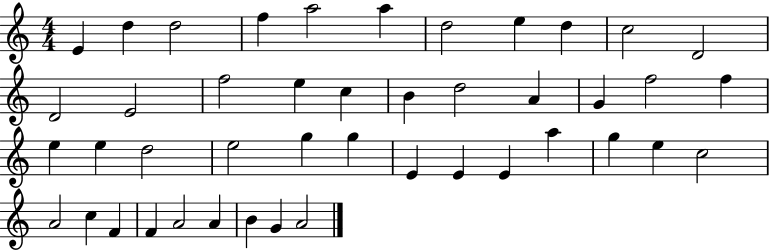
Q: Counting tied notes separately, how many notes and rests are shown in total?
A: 44